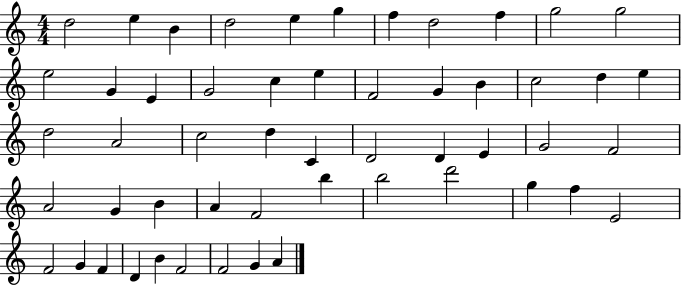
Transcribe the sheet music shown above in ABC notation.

X:1
T:
M:4/4
L:1/8
K:C
d4 e2 B2 | d4 e2 g2 | f2 d4 f2 | g4 g4 |
e4 G2 E2 | G4 c2 e2 | F4 G2 B2 | c4 d2 e2 |
d4 A4 | c4 d2 C2 | D4 D2 E2 | G4 F4 |
A4 G2 B2 | A2 F4 b2 | b4 d'4 | g2 f2 E4 |
F4 G2 F2 | D2 B2 F4 | F4 G2 A2 |]